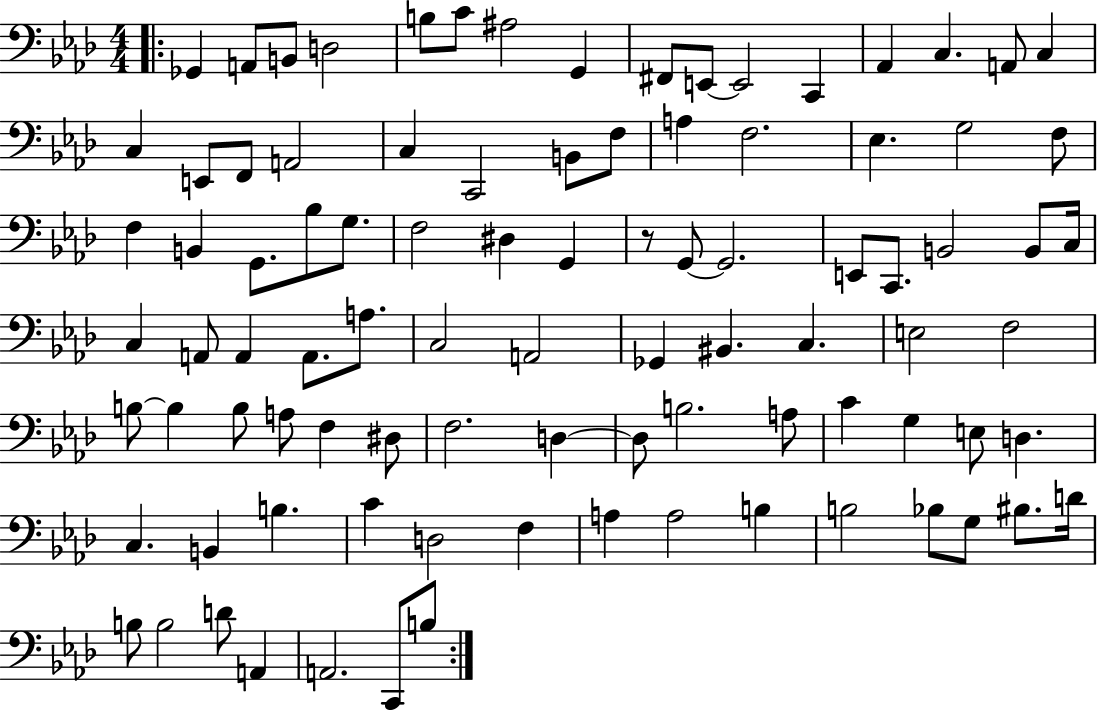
Gb2/q A2/e B2/e D3/h B3/e C4/e A#3/h G2/q F#2/e E2/e E2/h C2/q Ab2/q C3/q. A2/e C3/q C3/q E2/e F2/e A2/h C3/q C2/h B2/e F3/e A3/q F3/h. Eb3/q. G3/h F3/e F3/q B2/q G2/e. Bb3/e G3/e. F3/h D#3/q G2/q R/e G2/e G2/h. E2/e C2/e. B2/h B2/e C3/s C3/q A2/e A2/q A2/e. A3/e. C3/h A2/h Gb2/q B#2/q. C3/q. E3/h F3/h B3/e B3/q B3/e A3/e F3/q D#3/e F3/h. D3/q D3/e B3/h. A3/e C4/q G3/q E3/e D3/q. C3/q. B2/q B3/q. C4/q D3/h F3/q A3/q A3/h B3/q B3/h Bb3/e G3/e B#3/e. D4/s B3/e B3/h D4/e A2/q A2/h. C2/e B3/e